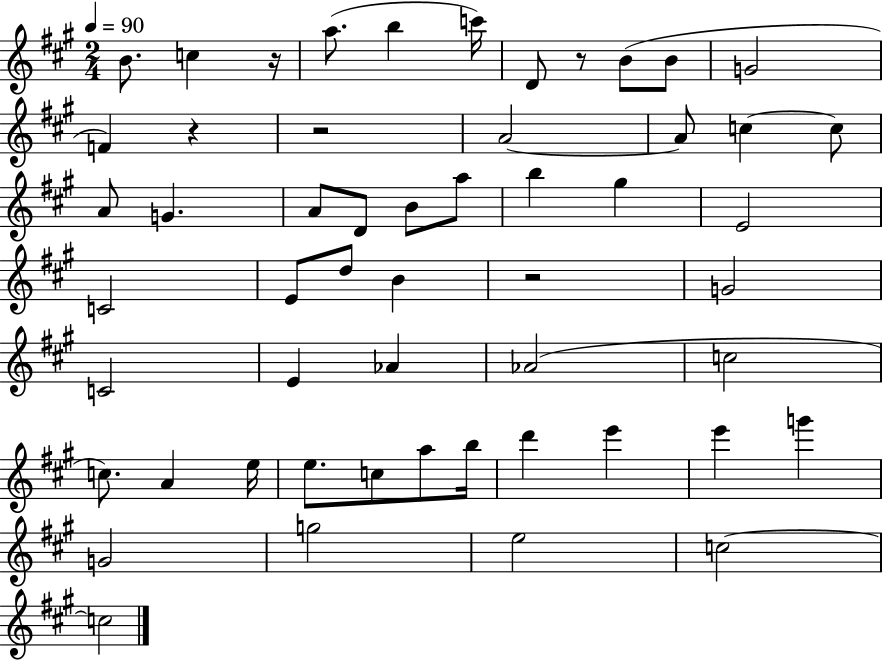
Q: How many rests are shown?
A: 5